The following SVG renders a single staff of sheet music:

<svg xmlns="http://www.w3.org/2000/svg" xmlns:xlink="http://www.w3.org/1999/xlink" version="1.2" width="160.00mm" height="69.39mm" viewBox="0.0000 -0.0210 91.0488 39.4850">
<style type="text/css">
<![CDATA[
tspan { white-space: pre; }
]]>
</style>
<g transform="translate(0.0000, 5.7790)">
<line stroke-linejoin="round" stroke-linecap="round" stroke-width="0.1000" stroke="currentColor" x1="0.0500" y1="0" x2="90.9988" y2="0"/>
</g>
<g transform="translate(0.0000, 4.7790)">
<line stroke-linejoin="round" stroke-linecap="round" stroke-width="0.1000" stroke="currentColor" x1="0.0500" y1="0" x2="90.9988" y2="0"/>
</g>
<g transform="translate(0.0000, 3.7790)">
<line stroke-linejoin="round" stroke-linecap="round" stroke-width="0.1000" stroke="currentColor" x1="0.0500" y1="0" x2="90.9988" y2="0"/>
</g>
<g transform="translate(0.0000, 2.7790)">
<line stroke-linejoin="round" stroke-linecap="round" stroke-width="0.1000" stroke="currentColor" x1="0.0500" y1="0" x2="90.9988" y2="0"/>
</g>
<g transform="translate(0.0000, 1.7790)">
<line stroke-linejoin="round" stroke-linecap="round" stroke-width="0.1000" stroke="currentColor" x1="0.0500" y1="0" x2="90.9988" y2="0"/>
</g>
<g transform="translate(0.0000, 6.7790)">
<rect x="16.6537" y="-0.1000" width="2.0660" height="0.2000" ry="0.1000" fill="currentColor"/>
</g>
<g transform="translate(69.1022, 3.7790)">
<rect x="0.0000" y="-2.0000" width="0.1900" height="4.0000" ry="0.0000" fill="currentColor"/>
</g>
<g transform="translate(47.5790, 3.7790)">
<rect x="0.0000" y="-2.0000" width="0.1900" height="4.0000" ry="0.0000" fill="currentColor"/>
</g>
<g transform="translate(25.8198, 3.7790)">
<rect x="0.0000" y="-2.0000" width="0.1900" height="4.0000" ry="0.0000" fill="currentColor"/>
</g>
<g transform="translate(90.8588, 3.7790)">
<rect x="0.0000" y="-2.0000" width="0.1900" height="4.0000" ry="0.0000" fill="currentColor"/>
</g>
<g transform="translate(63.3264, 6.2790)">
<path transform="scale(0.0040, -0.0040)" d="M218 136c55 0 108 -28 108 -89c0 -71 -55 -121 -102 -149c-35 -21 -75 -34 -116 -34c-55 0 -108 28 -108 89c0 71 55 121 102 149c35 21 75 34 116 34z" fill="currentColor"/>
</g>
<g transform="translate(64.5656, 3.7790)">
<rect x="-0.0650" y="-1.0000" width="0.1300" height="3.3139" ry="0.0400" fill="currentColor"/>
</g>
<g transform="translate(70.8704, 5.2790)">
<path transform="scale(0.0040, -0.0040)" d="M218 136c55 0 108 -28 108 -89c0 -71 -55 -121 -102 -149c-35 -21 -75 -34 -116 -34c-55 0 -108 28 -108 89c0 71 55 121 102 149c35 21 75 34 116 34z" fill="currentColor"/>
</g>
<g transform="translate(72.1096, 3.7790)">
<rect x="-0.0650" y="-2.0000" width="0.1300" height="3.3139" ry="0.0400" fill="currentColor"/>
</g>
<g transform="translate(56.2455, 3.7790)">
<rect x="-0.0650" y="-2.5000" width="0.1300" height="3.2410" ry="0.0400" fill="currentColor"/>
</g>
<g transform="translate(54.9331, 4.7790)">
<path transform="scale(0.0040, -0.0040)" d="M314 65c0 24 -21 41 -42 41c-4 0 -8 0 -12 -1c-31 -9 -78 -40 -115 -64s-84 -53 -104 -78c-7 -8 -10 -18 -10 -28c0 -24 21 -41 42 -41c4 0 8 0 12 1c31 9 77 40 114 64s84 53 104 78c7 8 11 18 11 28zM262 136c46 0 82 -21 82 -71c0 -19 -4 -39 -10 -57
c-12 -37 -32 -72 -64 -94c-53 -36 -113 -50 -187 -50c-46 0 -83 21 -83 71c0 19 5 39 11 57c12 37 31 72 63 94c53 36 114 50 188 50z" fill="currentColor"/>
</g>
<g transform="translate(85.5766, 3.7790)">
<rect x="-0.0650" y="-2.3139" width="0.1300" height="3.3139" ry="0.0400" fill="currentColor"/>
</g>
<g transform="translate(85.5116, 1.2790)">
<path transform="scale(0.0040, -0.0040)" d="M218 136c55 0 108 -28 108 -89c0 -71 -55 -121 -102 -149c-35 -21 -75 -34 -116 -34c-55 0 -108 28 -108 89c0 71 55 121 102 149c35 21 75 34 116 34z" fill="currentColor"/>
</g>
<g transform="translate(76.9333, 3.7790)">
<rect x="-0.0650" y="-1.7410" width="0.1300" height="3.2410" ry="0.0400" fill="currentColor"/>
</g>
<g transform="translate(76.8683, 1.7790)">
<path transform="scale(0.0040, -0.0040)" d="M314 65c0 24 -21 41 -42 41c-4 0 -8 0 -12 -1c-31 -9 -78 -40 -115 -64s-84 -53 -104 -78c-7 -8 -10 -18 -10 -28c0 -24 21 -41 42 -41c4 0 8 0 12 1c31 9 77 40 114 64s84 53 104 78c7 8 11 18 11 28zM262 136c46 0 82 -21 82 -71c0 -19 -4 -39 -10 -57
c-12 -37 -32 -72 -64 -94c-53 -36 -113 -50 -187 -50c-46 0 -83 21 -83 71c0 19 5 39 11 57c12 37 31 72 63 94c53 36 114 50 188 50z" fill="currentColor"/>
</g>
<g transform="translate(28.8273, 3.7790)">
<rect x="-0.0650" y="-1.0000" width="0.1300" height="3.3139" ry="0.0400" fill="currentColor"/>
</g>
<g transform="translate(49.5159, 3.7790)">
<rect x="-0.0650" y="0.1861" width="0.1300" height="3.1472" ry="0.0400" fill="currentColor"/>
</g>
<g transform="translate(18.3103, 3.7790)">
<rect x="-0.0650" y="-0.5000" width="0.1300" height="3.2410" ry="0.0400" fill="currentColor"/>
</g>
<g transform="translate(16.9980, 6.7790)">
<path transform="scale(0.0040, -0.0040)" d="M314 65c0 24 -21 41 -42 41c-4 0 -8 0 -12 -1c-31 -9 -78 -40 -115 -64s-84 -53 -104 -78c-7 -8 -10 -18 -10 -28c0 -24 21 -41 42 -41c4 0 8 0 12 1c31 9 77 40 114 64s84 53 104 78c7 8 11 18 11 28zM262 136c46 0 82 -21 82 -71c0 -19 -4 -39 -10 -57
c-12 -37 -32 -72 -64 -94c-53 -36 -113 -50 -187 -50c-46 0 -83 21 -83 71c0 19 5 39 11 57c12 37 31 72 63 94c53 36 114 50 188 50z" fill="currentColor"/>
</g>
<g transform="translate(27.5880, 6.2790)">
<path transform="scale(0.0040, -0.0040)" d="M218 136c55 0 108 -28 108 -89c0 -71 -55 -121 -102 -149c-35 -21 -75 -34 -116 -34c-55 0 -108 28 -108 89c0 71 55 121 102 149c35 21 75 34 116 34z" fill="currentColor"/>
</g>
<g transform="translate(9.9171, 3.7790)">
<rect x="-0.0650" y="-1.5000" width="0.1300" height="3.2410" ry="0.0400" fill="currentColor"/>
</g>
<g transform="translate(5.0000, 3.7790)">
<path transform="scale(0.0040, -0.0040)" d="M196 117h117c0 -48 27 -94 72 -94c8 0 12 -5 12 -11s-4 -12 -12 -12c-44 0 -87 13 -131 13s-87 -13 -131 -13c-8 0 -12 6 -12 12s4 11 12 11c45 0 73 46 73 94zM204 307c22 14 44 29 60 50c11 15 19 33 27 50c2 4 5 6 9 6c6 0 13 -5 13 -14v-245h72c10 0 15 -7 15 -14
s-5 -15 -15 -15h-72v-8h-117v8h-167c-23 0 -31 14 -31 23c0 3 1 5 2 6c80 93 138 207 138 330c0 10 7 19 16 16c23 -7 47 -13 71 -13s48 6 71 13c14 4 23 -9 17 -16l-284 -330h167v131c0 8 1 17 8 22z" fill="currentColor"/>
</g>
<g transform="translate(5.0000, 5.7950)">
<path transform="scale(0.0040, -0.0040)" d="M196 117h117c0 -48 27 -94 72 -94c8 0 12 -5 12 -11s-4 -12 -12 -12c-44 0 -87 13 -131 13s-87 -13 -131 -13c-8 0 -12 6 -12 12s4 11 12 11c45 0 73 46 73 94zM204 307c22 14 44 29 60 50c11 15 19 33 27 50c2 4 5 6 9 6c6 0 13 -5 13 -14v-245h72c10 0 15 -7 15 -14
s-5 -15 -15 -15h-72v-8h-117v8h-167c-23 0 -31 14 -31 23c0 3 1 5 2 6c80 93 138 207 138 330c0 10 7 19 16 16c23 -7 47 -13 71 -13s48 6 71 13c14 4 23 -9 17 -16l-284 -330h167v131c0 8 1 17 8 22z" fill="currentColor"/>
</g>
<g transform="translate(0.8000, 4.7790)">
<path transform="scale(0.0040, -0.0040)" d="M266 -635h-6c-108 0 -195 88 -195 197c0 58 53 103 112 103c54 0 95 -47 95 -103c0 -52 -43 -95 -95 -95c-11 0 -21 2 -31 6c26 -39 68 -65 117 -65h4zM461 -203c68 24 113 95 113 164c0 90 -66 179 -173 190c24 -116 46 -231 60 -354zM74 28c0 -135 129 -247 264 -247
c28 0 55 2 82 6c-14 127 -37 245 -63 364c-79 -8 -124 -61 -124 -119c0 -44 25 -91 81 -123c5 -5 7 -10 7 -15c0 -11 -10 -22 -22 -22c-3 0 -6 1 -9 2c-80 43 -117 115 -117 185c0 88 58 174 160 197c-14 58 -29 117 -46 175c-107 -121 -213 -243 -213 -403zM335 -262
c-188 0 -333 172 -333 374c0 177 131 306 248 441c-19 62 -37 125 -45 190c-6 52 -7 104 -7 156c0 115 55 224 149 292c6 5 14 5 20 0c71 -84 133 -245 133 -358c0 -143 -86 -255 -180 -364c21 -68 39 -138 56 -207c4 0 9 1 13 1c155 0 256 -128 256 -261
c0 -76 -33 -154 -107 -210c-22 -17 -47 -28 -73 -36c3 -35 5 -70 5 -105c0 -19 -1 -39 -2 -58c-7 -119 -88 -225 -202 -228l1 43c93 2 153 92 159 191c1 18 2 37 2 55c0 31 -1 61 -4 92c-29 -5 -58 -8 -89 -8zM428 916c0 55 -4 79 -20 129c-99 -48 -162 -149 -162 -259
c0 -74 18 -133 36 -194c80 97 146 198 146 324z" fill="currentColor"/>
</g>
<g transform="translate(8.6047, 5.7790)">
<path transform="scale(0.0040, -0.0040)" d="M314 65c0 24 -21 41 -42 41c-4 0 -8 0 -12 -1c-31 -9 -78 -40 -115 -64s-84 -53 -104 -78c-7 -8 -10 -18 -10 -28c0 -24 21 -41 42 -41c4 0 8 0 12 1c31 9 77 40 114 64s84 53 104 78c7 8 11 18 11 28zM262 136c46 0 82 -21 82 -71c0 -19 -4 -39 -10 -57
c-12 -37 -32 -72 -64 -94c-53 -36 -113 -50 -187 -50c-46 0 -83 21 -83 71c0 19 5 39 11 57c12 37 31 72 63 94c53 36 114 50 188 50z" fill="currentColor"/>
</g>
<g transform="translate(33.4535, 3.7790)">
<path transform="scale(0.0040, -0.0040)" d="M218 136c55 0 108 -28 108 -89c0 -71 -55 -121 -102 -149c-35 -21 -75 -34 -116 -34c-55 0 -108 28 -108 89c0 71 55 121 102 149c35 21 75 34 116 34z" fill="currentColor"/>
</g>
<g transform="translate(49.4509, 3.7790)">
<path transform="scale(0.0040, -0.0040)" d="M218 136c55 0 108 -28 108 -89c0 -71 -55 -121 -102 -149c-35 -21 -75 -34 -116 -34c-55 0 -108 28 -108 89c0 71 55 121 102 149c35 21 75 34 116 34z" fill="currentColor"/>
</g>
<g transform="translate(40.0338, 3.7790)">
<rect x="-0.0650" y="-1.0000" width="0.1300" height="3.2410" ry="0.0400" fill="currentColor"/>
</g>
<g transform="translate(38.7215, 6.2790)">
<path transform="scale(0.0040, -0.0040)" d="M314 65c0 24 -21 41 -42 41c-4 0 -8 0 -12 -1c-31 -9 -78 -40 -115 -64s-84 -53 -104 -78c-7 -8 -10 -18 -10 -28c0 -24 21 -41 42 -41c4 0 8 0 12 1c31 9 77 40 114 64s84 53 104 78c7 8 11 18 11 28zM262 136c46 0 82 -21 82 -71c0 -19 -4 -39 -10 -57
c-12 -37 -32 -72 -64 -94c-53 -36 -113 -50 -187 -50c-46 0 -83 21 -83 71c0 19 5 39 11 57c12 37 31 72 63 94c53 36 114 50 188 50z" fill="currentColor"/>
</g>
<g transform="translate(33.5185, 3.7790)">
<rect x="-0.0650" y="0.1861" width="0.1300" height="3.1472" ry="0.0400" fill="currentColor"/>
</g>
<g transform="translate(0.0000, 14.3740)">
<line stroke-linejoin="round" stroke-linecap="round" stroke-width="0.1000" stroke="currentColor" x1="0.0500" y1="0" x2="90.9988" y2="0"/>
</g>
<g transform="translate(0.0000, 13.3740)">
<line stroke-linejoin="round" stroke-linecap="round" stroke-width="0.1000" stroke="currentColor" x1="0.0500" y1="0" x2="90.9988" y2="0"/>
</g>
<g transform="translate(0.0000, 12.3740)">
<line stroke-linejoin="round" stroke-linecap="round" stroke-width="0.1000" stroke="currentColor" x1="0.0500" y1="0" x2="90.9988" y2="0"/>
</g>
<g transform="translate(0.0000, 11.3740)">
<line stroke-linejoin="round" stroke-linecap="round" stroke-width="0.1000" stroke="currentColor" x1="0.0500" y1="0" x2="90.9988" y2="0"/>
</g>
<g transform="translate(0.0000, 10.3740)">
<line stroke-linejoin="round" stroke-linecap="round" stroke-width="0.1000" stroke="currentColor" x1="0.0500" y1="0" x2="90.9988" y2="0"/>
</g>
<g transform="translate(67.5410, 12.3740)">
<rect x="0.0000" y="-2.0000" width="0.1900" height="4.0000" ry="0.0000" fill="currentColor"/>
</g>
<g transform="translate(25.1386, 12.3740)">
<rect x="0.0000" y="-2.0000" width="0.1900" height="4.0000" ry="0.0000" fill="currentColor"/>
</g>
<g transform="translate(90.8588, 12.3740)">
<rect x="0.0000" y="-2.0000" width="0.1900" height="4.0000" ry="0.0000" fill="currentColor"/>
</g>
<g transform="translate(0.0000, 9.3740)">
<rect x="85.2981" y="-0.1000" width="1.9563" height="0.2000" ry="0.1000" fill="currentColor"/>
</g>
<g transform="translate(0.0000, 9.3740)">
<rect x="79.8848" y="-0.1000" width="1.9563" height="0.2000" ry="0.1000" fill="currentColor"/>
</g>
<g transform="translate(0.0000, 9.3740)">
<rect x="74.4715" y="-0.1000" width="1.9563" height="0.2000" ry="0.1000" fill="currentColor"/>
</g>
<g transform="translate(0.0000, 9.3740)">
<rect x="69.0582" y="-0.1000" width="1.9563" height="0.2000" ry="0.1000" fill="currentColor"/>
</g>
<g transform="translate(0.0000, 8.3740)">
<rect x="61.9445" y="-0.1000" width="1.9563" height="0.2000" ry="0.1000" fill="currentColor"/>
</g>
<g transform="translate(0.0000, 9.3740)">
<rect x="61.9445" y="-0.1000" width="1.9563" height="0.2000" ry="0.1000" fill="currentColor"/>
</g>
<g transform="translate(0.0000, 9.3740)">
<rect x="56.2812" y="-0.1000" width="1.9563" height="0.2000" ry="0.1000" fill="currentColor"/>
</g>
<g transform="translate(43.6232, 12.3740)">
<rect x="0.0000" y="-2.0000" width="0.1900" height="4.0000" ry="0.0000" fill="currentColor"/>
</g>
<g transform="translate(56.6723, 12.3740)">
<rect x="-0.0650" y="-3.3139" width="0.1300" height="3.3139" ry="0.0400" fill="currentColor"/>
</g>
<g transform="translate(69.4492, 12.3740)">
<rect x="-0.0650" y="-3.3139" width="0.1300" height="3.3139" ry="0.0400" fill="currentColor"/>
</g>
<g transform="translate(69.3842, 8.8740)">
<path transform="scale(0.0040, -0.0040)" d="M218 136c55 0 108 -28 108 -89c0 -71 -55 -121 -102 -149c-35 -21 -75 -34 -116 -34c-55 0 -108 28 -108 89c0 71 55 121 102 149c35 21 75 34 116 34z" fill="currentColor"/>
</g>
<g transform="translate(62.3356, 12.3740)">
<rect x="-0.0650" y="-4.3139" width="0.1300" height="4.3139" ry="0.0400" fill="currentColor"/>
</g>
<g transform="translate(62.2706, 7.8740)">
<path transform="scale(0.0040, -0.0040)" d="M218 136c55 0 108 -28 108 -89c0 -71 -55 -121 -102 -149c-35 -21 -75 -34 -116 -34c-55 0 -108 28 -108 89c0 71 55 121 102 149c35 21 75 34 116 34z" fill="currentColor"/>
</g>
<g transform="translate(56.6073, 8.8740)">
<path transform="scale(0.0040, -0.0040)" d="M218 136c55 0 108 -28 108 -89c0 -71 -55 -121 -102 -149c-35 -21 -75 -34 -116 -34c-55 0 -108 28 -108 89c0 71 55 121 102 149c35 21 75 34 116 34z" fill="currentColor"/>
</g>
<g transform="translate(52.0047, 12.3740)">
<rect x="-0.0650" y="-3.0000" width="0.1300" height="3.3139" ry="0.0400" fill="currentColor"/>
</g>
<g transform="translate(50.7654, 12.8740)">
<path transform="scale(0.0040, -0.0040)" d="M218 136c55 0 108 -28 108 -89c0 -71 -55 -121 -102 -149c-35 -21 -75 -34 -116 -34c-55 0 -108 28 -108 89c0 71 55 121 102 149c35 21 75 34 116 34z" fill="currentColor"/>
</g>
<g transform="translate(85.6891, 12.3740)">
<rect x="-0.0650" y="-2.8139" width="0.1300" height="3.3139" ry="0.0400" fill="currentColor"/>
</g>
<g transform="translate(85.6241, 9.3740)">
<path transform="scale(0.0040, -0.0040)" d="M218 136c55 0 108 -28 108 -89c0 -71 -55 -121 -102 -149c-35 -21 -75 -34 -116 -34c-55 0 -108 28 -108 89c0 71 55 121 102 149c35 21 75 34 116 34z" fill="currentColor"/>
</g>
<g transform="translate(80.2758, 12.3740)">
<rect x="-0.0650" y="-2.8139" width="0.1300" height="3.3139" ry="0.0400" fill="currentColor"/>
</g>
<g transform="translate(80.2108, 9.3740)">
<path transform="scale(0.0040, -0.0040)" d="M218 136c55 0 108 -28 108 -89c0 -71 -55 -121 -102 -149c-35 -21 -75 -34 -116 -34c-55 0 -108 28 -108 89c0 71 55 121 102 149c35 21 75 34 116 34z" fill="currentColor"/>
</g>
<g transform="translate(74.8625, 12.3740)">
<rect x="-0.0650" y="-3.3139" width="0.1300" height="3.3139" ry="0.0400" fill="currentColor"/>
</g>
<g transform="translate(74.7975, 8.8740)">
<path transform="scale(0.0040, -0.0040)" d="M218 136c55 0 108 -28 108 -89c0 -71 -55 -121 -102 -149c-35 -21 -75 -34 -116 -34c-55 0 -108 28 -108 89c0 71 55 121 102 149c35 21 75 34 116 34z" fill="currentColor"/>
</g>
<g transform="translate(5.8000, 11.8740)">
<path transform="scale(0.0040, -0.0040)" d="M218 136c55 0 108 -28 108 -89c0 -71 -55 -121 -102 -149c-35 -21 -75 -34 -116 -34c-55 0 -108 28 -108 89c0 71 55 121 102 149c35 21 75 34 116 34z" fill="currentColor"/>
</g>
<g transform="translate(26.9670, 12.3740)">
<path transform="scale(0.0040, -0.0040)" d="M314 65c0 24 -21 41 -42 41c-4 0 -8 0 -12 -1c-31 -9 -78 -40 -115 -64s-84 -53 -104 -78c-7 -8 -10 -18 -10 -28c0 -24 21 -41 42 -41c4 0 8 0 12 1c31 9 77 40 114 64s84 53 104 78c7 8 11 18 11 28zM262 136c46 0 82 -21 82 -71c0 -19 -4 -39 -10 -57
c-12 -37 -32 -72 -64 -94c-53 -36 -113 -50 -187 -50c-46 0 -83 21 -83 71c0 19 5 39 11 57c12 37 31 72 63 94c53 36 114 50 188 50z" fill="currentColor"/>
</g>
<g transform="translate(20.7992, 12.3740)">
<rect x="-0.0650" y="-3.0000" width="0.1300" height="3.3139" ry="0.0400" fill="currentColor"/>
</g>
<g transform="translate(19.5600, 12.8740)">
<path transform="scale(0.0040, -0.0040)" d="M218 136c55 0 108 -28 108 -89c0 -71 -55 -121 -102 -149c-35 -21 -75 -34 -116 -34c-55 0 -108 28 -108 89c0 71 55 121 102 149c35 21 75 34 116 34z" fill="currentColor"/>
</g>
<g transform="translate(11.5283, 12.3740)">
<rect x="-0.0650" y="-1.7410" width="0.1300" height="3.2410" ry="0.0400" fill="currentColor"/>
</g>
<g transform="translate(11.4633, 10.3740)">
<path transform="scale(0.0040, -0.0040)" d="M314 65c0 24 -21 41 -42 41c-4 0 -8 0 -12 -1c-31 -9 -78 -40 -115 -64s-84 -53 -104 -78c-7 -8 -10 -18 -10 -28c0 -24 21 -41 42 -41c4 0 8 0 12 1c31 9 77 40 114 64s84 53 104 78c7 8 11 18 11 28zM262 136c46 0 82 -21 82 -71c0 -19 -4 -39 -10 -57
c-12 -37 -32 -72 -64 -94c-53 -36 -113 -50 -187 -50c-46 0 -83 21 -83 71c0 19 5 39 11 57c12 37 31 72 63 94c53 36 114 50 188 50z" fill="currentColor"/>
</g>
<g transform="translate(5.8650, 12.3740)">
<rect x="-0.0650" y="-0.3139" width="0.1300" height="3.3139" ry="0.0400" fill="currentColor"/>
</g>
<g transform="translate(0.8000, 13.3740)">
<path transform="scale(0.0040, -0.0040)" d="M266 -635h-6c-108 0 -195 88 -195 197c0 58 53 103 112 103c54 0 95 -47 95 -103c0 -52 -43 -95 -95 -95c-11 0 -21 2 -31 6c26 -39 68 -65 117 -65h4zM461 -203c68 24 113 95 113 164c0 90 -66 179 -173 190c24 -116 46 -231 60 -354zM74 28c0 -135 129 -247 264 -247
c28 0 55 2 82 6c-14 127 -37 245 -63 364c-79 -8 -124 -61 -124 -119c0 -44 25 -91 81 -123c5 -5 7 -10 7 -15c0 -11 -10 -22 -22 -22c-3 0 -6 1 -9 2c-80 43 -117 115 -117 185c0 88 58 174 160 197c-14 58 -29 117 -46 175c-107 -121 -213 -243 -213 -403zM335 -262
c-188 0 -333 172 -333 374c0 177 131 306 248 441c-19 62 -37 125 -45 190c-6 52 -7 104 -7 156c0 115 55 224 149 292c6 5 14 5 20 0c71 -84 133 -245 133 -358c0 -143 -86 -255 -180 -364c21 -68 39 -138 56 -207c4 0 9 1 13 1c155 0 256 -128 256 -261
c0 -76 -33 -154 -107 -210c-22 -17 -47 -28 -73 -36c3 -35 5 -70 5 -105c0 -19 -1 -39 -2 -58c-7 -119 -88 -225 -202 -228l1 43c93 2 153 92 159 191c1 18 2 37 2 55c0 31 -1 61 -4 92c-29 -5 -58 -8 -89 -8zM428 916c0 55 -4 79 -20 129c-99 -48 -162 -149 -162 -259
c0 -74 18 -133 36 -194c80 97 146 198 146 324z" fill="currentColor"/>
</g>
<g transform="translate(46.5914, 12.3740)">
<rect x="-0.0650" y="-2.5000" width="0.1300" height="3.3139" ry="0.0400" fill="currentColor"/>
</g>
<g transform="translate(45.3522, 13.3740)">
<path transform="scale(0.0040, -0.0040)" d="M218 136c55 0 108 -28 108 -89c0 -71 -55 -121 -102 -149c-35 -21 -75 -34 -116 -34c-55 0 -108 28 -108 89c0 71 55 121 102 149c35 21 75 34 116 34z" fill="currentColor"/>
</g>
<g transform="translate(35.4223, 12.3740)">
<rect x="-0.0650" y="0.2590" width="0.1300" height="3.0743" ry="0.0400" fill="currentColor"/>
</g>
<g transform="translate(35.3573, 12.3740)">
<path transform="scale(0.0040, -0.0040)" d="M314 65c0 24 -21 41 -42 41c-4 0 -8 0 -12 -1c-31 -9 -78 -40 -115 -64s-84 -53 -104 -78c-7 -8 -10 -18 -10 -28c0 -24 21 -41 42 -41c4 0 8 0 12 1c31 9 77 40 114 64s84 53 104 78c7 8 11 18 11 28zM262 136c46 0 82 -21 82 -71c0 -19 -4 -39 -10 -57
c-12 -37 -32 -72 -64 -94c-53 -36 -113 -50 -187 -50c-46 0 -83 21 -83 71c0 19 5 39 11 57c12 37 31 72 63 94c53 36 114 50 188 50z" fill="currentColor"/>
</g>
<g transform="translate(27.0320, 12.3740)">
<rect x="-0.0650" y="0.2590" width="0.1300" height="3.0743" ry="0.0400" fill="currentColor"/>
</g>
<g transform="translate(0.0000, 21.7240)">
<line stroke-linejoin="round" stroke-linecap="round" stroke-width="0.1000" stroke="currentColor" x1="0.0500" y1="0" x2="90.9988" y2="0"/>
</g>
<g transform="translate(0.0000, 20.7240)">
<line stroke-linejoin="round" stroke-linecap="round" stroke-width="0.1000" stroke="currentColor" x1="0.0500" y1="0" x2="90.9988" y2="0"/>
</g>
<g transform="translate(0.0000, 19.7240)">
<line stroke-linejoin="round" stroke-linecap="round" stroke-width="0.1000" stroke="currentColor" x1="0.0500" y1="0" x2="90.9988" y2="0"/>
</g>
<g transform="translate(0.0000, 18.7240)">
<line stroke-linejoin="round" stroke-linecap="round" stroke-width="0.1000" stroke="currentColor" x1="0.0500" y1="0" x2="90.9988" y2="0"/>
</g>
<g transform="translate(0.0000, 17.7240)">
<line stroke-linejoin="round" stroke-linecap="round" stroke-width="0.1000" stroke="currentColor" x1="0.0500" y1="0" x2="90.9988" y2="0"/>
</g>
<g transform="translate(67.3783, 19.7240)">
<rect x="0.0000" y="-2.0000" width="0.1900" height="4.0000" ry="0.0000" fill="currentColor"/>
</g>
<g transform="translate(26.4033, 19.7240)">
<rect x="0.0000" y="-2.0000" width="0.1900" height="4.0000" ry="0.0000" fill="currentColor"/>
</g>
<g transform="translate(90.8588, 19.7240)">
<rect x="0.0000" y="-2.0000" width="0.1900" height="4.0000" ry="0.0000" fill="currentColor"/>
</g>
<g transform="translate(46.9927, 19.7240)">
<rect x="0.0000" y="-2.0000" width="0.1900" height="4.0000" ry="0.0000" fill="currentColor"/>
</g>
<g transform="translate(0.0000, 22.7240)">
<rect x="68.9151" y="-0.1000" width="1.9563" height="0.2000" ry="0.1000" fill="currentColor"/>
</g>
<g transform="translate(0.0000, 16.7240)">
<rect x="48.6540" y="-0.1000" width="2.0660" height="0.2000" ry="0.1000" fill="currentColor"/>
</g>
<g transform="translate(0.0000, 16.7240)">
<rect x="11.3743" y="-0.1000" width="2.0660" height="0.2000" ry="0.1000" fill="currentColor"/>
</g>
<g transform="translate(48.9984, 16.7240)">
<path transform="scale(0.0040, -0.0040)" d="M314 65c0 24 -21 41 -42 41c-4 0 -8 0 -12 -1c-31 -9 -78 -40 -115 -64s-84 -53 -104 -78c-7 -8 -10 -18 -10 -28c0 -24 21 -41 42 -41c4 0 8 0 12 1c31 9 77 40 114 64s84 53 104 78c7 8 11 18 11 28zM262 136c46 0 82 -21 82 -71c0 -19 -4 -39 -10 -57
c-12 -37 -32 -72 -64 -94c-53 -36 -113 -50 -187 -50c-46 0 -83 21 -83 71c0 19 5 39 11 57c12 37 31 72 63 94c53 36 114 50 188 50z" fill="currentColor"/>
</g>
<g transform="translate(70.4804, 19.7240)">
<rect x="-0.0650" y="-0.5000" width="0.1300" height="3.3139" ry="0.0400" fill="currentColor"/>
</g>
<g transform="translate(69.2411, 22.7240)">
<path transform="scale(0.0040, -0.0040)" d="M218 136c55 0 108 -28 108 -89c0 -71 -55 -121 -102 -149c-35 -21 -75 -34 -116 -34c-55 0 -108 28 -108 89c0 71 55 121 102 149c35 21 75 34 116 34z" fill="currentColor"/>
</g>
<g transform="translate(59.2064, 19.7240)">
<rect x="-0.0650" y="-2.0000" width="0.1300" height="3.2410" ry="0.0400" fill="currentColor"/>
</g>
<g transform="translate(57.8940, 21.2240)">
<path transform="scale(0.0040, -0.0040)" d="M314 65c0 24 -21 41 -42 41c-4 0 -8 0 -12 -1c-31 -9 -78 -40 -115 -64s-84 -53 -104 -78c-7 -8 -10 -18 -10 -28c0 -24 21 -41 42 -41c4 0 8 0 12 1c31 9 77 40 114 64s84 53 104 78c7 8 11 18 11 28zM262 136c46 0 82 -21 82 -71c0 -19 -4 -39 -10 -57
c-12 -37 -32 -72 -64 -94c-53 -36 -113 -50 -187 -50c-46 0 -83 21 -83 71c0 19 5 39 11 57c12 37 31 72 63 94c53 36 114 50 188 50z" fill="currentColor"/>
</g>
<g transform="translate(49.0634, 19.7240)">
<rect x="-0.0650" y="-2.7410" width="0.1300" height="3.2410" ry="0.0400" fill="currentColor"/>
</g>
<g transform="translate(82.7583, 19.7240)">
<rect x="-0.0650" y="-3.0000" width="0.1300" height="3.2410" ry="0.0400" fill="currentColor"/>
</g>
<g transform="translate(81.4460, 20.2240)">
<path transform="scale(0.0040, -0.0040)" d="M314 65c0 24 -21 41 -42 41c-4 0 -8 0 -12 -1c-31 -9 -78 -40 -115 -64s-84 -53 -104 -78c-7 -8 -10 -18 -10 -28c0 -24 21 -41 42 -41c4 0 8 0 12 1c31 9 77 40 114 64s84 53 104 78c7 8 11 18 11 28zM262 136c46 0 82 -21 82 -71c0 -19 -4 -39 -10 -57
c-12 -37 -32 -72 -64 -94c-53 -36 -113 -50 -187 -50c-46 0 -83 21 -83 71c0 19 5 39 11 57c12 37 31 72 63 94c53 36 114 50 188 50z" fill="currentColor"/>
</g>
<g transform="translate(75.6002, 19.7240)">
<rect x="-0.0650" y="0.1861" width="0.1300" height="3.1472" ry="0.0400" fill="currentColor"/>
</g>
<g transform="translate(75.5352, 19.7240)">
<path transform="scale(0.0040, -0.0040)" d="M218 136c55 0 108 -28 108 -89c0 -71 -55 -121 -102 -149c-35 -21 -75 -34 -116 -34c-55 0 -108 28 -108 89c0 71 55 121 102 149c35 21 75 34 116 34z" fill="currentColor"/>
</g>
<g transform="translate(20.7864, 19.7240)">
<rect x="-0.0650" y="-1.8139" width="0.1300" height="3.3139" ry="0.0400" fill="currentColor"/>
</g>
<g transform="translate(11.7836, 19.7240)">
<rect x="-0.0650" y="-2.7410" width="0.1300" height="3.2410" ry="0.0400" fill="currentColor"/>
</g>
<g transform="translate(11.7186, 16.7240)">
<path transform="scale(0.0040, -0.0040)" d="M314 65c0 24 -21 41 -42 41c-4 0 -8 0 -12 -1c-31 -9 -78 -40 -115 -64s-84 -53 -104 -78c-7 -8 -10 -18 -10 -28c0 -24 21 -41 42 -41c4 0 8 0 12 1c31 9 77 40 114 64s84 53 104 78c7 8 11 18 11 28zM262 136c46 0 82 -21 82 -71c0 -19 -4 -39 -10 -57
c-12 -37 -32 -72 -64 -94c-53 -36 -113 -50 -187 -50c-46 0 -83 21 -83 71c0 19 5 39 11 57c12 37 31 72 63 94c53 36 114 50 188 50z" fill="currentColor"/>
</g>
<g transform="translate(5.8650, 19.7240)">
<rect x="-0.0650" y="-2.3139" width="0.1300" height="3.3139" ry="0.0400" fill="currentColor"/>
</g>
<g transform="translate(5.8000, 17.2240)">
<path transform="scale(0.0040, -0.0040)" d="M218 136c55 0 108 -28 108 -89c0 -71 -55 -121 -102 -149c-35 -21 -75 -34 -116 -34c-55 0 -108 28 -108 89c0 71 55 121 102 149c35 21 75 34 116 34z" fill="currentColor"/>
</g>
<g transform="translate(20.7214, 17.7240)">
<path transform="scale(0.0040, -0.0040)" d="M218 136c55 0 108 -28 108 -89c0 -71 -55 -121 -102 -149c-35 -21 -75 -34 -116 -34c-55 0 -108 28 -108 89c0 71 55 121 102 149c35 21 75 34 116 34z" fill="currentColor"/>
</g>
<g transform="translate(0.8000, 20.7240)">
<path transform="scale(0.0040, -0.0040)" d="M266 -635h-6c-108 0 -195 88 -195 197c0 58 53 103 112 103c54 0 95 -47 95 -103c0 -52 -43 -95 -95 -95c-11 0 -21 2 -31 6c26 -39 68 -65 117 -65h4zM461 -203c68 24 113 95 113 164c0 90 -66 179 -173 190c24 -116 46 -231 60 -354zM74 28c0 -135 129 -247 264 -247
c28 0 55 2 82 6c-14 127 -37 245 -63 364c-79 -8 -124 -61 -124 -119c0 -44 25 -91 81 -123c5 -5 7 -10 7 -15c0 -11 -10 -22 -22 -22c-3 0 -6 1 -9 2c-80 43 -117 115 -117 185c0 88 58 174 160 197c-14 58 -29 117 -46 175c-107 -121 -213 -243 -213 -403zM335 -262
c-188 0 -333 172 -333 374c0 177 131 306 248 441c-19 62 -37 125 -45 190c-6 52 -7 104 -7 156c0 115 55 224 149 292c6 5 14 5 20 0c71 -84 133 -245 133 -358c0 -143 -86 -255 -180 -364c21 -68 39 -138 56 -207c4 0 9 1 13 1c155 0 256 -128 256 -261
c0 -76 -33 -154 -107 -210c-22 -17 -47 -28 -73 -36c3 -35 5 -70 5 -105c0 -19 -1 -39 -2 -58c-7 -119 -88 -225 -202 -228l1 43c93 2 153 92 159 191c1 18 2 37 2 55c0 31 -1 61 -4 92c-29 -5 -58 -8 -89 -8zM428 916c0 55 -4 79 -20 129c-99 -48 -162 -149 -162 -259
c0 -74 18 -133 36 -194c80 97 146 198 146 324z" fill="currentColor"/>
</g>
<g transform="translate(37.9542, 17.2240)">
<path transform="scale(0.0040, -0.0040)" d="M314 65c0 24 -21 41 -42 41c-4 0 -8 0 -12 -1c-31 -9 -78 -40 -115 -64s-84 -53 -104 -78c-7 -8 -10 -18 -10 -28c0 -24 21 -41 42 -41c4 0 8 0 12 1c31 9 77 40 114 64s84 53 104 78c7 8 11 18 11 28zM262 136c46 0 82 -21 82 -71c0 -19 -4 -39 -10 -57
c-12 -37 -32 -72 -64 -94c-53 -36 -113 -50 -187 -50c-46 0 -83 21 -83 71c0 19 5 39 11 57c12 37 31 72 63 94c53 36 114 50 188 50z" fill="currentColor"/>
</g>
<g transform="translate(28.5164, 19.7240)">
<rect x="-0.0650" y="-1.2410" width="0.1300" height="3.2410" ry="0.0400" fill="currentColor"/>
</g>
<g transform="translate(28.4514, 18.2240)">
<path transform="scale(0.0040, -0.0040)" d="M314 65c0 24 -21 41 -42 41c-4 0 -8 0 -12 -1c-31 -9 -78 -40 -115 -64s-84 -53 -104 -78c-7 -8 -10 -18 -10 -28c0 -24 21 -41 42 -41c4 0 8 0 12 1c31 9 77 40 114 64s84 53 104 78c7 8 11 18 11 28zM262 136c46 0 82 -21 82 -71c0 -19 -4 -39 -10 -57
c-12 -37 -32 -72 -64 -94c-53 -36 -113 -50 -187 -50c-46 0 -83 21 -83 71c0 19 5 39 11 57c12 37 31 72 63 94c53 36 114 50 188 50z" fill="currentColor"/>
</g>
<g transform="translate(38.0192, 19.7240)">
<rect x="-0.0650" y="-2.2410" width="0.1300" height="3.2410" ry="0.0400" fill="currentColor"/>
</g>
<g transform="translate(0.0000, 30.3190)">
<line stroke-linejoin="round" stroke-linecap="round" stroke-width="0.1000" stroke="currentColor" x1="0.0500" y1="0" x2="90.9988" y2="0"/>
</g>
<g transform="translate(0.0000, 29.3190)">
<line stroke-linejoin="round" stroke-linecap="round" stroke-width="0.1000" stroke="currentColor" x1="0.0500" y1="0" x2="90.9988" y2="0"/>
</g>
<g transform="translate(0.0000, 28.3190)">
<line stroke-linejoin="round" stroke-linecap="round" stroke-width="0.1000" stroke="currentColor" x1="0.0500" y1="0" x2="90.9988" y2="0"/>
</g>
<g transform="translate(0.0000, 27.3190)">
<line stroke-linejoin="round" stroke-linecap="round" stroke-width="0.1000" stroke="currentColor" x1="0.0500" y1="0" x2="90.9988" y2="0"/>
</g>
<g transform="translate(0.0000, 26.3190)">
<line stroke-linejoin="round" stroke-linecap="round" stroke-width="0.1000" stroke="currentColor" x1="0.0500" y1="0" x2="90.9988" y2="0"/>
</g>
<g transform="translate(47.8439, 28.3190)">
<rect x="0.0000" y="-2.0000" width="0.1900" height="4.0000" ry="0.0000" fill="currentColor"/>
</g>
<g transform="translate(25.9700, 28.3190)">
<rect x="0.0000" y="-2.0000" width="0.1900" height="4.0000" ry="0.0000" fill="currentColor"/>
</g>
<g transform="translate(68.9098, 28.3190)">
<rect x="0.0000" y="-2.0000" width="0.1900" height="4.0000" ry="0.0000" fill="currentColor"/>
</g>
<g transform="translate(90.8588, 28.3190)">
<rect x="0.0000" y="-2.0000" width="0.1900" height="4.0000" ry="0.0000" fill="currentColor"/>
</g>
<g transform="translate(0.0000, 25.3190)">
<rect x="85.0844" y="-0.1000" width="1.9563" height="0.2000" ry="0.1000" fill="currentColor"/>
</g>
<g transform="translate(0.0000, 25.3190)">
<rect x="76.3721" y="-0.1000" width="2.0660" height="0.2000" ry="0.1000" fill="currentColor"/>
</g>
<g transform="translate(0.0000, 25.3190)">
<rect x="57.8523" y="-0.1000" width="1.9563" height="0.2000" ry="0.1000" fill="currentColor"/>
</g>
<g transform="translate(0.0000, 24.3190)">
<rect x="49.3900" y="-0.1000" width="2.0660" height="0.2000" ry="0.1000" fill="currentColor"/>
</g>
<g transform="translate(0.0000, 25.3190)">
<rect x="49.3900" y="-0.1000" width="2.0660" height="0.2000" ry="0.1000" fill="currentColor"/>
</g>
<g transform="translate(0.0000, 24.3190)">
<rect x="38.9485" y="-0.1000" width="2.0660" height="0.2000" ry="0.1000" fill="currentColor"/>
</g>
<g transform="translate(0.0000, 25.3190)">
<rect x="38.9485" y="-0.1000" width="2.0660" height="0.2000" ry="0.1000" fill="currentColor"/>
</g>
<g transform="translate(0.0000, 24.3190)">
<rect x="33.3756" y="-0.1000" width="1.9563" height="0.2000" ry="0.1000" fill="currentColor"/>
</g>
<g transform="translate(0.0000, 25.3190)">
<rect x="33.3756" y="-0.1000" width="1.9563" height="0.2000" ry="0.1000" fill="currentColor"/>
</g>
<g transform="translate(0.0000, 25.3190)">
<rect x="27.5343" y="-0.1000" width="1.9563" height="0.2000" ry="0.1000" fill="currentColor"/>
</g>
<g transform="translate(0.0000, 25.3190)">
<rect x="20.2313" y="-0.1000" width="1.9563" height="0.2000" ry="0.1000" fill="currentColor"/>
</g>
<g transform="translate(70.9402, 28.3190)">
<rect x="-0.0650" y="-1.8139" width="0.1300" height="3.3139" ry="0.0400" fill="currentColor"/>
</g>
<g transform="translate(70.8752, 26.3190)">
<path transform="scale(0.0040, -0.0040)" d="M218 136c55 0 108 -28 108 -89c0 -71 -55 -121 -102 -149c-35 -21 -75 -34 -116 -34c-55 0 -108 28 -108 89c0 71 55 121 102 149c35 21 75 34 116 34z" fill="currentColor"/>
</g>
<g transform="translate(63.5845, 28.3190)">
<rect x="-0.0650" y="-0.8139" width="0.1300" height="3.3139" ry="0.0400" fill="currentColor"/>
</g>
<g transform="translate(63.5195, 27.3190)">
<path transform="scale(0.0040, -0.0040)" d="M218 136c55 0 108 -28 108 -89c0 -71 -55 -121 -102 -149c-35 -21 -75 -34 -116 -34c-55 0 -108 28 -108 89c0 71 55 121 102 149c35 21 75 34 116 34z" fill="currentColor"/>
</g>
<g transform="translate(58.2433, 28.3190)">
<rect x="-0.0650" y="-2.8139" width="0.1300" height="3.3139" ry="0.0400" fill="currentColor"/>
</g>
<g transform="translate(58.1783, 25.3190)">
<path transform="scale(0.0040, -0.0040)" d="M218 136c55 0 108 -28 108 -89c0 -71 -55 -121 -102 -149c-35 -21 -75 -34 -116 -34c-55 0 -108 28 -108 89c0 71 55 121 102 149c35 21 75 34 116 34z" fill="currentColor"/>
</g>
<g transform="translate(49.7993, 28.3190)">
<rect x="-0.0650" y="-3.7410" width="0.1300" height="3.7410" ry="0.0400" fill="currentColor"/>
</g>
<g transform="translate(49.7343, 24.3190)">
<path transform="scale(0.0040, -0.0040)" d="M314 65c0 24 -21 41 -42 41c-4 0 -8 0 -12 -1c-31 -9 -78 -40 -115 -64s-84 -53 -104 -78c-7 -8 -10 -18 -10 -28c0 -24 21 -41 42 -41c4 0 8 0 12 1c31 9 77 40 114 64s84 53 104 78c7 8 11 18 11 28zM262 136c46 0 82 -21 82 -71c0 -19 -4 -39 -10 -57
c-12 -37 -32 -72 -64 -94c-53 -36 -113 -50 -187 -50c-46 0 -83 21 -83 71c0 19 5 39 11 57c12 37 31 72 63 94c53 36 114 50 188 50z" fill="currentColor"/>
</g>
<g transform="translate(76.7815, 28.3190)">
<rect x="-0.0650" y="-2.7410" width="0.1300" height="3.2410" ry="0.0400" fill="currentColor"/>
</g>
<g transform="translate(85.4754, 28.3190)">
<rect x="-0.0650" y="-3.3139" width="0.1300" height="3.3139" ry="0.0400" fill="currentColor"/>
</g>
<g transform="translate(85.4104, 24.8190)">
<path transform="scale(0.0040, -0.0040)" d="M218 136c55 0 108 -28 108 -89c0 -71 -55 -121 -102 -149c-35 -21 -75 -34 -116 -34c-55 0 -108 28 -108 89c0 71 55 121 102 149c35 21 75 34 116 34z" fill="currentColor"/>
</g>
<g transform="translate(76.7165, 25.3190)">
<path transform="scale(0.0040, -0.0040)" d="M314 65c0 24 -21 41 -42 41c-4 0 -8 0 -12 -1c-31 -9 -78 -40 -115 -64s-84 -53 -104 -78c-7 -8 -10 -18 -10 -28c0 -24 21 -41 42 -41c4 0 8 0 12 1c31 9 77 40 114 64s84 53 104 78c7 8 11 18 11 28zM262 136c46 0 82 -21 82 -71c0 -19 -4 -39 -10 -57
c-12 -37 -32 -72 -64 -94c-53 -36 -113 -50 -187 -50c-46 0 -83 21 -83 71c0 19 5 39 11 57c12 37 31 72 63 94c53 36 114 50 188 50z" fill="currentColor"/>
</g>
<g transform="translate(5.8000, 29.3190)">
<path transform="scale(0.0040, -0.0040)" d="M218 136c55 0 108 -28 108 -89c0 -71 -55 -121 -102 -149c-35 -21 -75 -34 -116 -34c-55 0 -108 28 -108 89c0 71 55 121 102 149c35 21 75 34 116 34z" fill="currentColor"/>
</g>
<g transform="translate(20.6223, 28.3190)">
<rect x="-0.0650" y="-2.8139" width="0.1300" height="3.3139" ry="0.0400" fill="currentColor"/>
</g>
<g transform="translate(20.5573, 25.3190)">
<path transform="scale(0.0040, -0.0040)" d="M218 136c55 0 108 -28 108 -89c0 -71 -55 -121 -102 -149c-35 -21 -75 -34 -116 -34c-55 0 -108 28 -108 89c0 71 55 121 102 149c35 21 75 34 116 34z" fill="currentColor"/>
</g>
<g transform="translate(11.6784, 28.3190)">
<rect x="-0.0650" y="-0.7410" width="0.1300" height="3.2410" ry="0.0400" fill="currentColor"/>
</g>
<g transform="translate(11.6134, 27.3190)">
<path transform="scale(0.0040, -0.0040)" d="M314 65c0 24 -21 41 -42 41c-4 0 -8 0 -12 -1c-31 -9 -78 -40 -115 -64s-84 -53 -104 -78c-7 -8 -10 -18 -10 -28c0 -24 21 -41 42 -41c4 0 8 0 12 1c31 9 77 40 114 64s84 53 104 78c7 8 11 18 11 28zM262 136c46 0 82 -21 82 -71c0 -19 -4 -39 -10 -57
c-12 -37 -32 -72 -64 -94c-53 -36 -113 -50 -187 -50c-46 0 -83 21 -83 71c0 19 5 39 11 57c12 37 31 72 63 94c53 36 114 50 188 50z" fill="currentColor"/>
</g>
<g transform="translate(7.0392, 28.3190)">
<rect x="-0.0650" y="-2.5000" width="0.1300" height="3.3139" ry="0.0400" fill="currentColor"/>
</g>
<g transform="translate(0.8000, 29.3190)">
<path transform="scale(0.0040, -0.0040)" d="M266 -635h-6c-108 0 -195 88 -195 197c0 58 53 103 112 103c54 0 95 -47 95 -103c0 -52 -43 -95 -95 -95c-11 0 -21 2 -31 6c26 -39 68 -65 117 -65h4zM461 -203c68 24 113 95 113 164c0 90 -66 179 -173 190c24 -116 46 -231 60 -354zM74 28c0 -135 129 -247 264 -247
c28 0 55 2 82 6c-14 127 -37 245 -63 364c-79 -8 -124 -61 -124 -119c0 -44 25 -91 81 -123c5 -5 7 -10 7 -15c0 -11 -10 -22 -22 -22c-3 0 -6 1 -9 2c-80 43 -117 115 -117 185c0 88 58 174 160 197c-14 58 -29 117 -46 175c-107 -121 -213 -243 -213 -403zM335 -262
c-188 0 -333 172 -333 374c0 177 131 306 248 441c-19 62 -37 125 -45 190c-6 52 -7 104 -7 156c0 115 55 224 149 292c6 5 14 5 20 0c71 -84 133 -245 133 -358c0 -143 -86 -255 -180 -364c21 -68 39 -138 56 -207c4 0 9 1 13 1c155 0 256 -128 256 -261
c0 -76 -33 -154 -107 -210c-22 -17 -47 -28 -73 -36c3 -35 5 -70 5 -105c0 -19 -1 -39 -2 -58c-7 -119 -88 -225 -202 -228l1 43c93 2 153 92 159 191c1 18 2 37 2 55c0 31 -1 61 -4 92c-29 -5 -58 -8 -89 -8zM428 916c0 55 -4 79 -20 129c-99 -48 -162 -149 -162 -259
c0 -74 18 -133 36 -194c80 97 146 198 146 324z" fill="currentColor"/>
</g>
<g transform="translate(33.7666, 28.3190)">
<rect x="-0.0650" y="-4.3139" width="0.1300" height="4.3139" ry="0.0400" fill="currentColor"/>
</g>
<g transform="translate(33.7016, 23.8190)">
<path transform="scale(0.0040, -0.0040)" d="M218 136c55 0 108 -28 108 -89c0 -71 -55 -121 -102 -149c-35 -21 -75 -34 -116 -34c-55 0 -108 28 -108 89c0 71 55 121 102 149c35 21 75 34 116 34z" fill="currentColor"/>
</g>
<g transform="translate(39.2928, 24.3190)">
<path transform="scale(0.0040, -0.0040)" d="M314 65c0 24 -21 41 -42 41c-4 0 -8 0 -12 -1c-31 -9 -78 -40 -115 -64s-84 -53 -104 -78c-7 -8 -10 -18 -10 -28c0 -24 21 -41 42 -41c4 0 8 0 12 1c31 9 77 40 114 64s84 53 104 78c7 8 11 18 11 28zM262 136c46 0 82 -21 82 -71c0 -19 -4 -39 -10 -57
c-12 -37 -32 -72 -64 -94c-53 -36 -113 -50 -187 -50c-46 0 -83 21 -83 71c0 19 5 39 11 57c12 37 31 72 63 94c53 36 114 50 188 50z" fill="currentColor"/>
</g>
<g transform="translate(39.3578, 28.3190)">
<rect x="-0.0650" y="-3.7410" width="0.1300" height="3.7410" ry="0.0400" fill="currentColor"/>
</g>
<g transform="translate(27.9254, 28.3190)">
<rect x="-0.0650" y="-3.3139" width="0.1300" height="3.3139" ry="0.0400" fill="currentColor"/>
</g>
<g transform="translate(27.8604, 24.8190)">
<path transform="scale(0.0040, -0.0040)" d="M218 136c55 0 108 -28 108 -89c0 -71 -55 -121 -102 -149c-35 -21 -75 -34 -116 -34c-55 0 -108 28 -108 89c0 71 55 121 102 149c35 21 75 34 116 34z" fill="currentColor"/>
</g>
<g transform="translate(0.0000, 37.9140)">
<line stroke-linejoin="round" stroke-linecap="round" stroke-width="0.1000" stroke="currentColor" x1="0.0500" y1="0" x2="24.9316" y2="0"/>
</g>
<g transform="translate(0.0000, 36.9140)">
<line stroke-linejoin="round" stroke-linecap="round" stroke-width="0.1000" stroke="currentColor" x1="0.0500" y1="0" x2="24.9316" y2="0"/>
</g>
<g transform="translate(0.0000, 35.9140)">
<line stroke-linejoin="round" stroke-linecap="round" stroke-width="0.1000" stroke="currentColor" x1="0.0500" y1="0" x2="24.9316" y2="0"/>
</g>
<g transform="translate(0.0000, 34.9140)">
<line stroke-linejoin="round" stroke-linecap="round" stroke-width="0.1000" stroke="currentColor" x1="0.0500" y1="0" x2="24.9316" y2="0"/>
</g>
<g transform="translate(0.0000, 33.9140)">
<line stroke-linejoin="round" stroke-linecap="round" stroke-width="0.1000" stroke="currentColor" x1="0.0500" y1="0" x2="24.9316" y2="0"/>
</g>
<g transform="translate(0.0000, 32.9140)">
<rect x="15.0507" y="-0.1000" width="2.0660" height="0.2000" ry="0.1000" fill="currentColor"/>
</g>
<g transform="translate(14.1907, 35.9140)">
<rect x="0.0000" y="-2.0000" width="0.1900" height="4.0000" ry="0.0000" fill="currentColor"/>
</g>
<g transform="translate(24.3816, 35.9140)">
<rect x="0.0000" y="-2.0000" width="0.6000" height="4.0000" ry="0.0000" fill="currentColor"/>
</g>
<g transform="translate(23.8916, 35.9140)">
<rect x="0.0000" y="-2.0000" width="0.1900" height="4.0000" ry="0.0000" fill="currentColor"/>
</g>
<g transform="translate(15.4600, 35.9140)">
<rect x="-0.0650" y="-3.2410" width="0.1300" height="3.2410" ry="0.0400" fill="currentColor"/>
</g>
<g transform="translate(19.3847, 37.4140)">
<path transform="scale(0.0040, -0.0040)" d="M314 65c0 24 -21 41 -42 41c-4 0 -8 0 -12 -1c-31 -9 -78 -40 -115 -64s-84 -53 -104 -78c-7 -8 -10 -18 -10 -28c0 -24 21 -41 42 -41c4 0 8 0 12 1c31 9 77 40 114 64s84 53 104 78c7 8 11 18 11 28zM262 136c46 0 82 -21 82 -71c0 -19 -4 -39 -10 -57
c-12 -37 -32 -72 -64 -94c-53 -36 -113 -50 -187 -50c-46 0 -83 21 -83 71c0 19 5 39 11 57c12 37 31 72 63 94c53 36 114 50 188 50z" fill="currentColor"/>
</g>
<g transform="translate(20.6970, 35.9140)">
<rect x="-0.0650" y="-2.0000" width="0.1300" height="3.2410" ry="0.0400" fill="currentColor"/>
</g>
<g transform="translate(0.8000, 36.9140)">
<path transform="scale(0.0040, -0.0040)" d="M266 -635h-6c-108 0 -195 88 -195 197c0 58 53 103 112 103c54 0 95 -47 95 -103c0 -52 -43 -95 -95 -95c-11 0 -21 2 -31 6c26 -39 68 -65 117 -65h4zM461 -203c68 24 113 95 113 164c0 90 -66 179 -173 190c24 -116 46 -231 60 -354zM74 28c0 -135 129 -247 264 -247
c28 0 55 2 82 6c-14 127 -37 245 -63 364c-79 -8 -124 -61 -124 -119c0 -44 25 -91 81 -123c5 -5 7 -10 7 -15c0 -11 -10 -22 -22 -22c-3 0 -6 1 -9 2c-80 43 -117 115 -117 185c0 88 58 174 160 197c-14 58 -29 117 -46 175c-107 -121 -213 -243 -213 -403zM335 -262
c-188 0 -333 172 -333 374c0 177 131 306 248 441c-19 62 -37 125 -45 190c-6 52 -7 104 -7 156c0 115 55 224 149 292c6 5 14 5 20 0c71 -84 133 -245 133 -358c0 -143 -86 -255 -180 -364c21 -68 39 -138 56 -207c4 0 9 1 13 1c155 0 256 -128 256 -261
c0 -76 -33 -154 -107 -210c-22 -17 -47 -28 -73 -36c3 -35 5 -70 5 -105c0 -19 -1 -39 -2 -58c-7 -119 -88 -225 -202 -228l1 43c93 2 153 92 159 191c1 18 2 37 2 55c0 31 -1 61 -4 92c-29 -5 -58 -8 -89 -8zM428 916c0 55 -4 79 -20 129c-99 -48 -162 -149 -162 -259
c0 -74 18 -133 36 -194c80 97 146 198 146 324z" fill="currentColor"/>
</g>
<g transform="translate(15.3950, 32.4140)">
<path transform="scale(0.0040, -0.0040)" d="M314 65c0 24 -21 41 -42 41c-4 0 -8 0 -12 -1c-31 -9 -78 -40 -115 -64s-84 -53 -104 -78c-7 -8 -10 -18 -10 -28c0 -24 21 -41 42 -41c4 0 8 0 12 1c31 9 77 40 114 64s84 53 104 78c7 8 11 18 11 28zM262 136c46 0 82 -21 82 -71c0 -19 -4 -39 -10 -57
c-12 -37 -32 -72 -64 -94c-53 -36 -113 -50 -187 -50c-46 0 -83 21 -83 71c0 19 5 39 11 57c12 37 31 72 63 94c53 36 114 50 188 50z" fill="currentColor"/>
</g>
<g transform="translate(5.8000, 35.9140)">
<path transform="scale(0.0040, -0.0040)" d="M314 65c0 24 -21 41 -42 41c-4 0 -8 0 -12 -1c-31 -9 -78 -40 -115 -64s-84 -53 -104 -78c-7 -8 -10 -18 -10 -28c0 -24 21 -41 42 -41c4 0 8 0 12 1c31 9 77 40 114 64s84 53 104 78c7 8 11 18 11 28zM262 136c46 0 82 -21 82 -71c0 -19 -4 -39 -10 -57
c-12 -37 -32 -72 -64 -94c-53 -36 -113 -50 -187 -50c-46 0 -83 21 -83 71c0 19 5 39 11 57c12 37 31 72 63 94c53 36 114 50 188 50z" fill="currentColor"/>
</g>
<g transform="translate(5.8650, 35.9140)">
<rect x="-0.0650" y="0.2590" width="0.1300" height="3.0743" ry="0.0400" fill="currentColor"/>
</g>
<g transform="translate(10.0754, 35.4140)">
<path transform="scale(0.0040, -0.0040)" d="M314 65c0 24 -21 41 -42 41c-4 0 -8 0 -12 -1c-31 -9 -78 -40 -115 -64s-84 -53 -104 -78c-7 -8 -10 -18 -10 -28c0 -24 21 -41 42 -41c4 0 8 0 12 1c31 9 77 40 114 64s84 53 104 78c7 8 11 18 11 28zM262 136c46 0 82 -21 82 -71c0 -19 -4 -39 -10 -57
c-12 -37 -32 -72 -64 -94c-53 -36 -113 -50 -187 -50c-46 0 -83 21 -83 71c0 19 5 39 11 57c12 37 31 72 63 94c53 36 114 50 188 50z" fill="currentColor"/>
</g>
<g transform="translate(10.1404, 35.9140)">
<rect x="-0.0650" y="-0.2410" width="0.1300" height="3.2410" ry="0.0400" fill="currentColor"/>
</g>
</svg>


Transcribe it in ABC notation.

X:1
T:
M:4/4
L:1/8
K:C
E4 C4 | D2 B2 D4 | B2 G4 D2 | F2 f4 g2 |
c2 f4 A2 | B4 B4 | G2 A2 b2 d'2 | b2 b2 a2 a2 |
g2 a4 f2 | e4 g4 | a4 F4 | C2 B2 A4 |
G2 d4 a2 | b2 d'2 c'4 | c'4 a2 d2 | f2 a4 b2 |
B4 c4 | b4 F4 |]